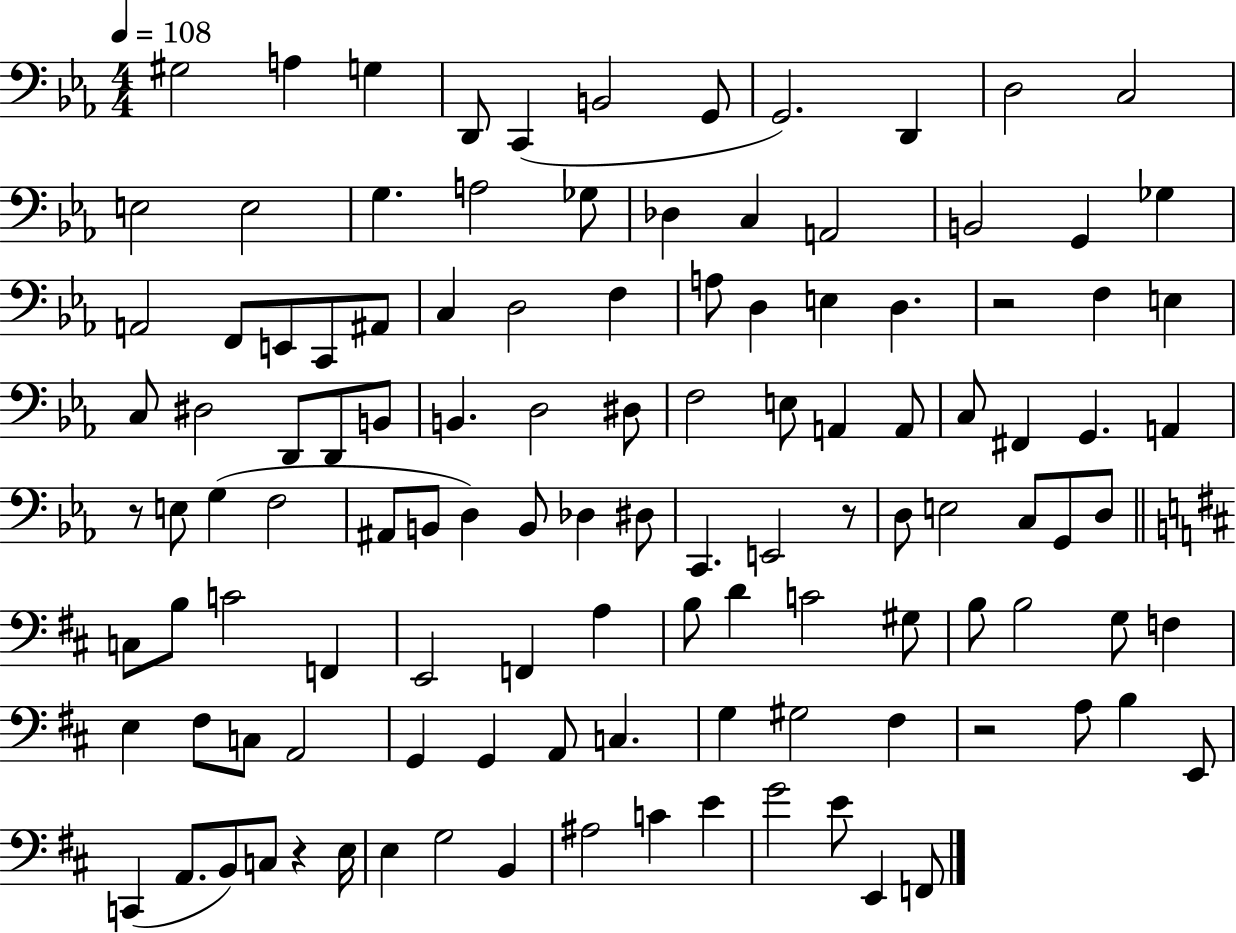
G#3/h A3/q G3/q D2/e C2/q B2/h G2/e G2/h. D2/q D3/h C3/h E3/h E3/h G3/q. A3/h Gb3/e Db3/q C3/q A2/h B2/h G2/q Gb3/q A2/h F2/e E2/e C2/e A#2/e C3/q D3/h F3/q A3/e D3/q E3/q D3/q. R/h F3/q E3/q C3/e D#3/h D2/e D2/e B2/e B2/q. D3/h D#3/e F3/h E3/e A2/q A2/e C3/e F#2/q G2/q. A2/q R/e E3/e G3/q F3/h A#2/e B2/e D3/q B2/e Db3/q D#3/e C2/q. E2/h R/e D3/e E3/h C3/e G2/e D3/e C3/e B3/e C4/h F2/q E2/h F2/q A3/q B3/e D4/q C4/h G#3/e B3/e B3/h G3/e F3/q E3/q F#3/e C3/e A2/h G2/q G2/q A2/e C3/q. G3/q G#3/h F#3/q R/h A3/e B3/q E2/e C2/q A2/e. B2/e C3/e R/q E3/s E3/q G3/h B2/q A#3/h C4/q E4/q G4/h E4/e E2/q F2/e